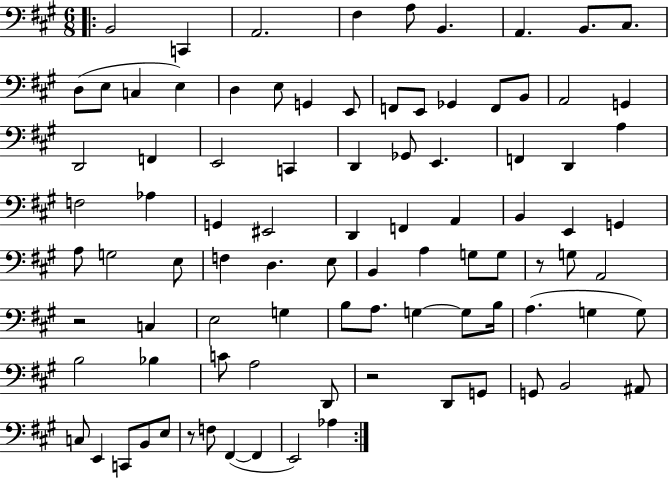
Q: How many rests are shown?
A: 4